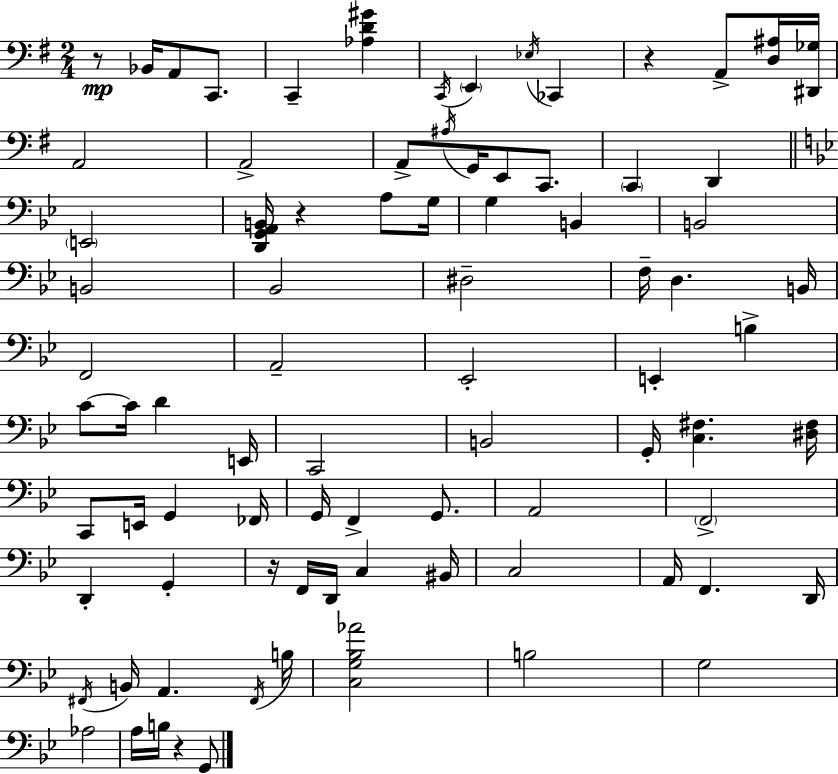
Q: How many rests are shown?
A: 5